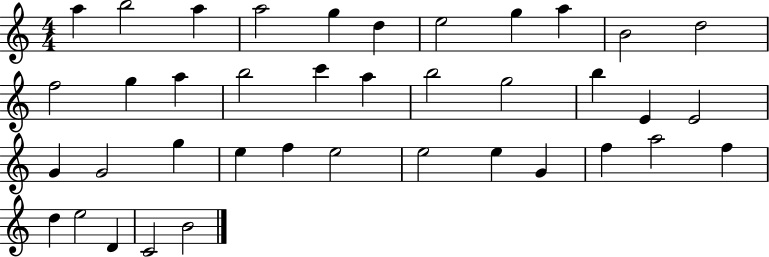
{
  \clef treble
  \numericTimeSignature
  \time 4/4
  \key c \major
  a''4 b''2 a''4 | a''2 g''4 d''4 | e''2 g''4 a''4 | b'2 d''2 | \break f''2 g''4 a''4 | b''2 c'''4 a''4 | b''2 g''2 | b''4 e'4 e'2 | \break g'4 g'2 g''4 | e''4 f''4 e''2 | e''2 e''4 g'4 | f''4 a''2 f''4 | \break d''4 e''2 d'4 | c'2 b'2 | \bar "|."
}